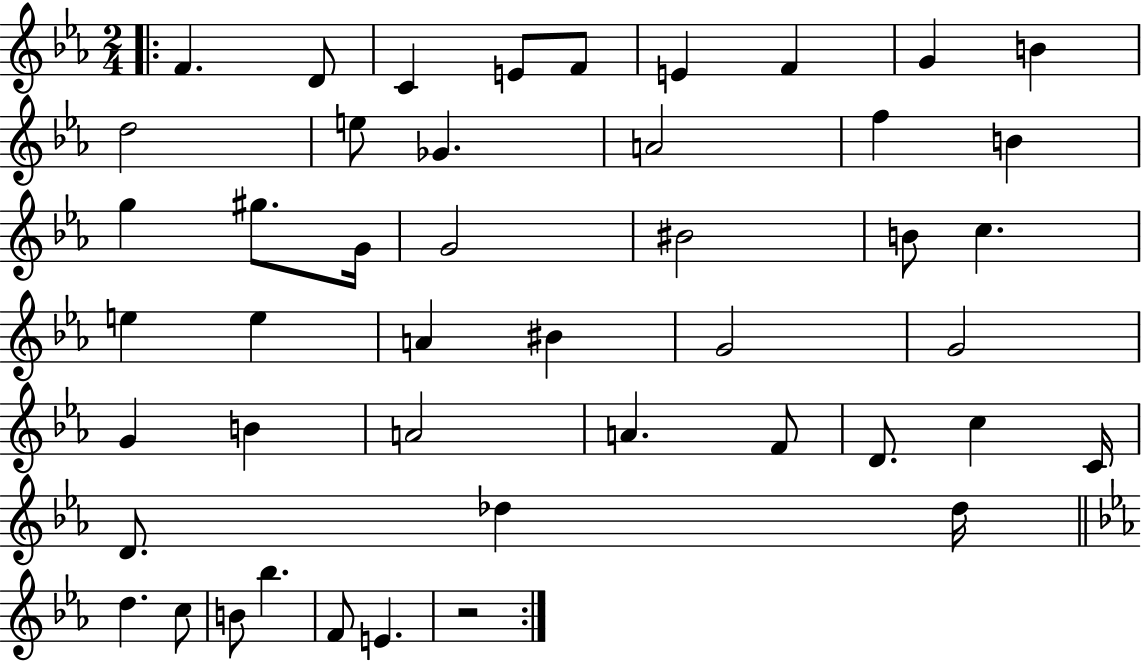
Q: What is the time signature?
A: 2/4